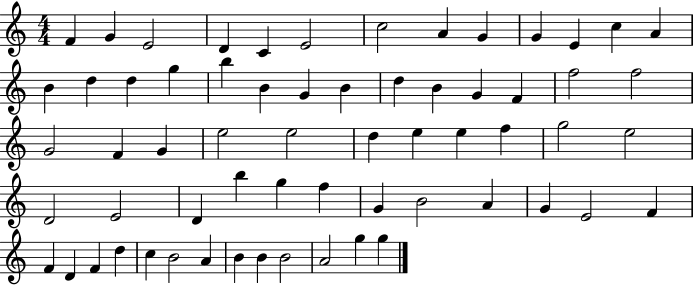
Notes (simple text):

F4/q G4/q E4/h D4/q C4/q E4/h C5/h A4/q G4/q G4/q E4/q C5/q A4/q B4/q D5/q D5/q G5/q B5/q B4/q G4/q B4/q D5/q B4/q G4/q F4/q F5/h F5/h G4/h F4/q G4/q E5/h E5/h D5/q E5/q E5/q F5/q G5/h E5/h D4/h E4/h D4/q B5/q G5/q F5/q G4/q B4/h A4/q G4/q E4/h F4/q F4/q D4/q F4/q D5/q C5/q B4/h A4/q B4/q B4/q B4/h A4/h G5/q G5/q